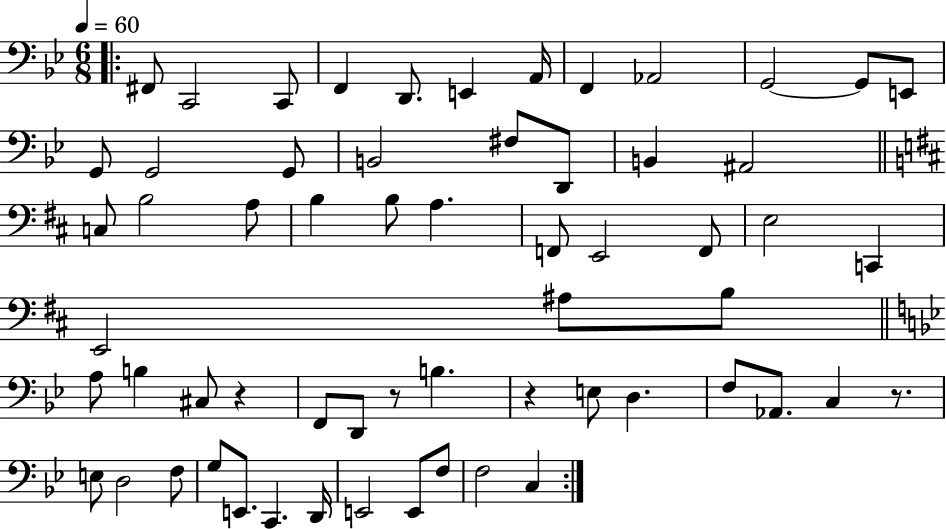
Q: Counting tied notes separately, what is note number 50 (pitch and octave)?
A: E2